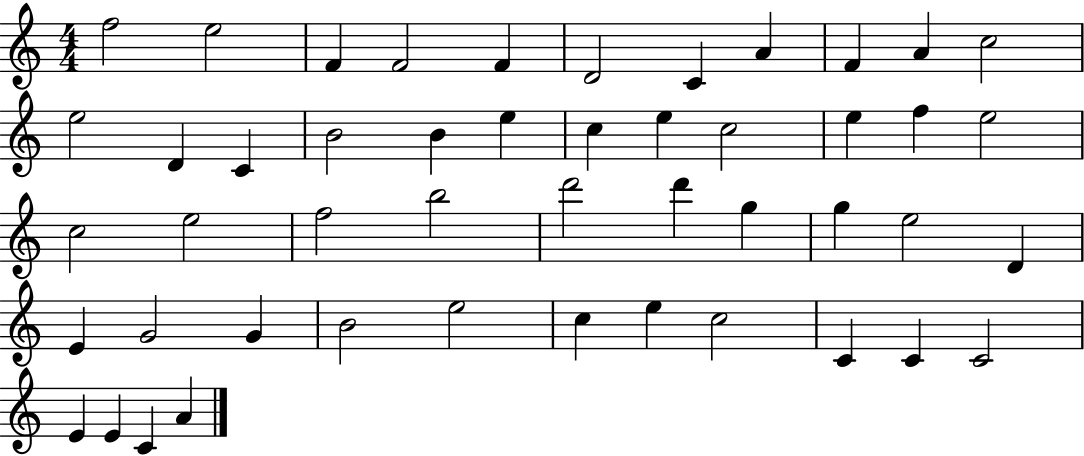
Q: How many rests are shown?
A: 0